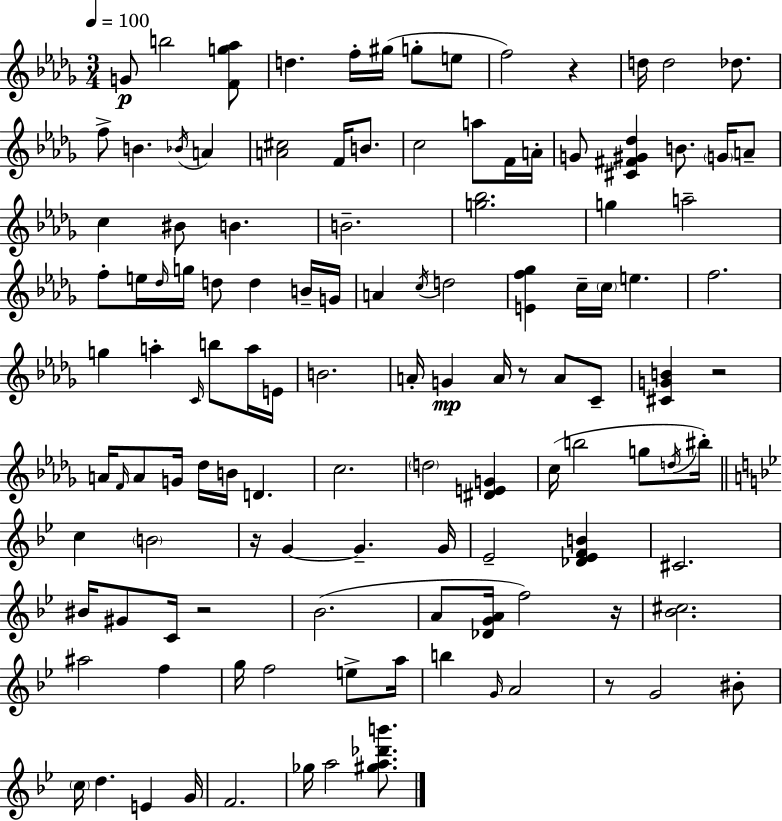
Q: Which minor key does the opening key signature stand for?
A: Bb minor